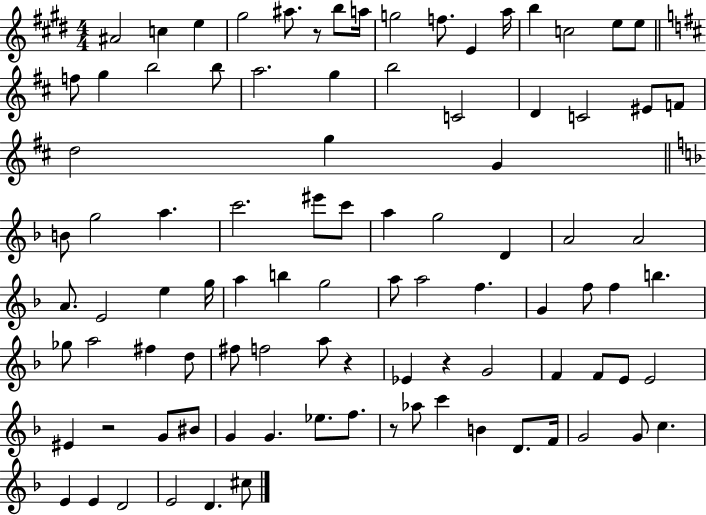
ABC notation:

X:1
T:
M:4/4
L:1/8
K:E
^A4 =c2 e2 | g4 ^a3/2 z b =a/2 | =g4 =f3/2 E2 a/2 | b2 =c4 e e ||
K:D
=f g2 b4 b | a6 g2 | b4 =C4 | D2 =C4 ^E =F |
d4 g2 G2 ||
K:Dm
=B g4 a3 | c'6 ^e' c' | a2 g4 D2 | A4 A4 |
A3/2 E4 e2 g/2 | a2 =b2 g4 | a a4 f3 | G2 f f2 =b3 |
_g a4 ^f2 d | ^f =f4 a z2 | _E2 z2 G4 | F2 F E E4 |
^E2 z4 G ^B | G2 G3 _e3/2 f3/2 | z _a c'2 =B2 D3/2 F/2 | G4 G c3 |
E2 E2 D4 | E4 D3 ^c |]